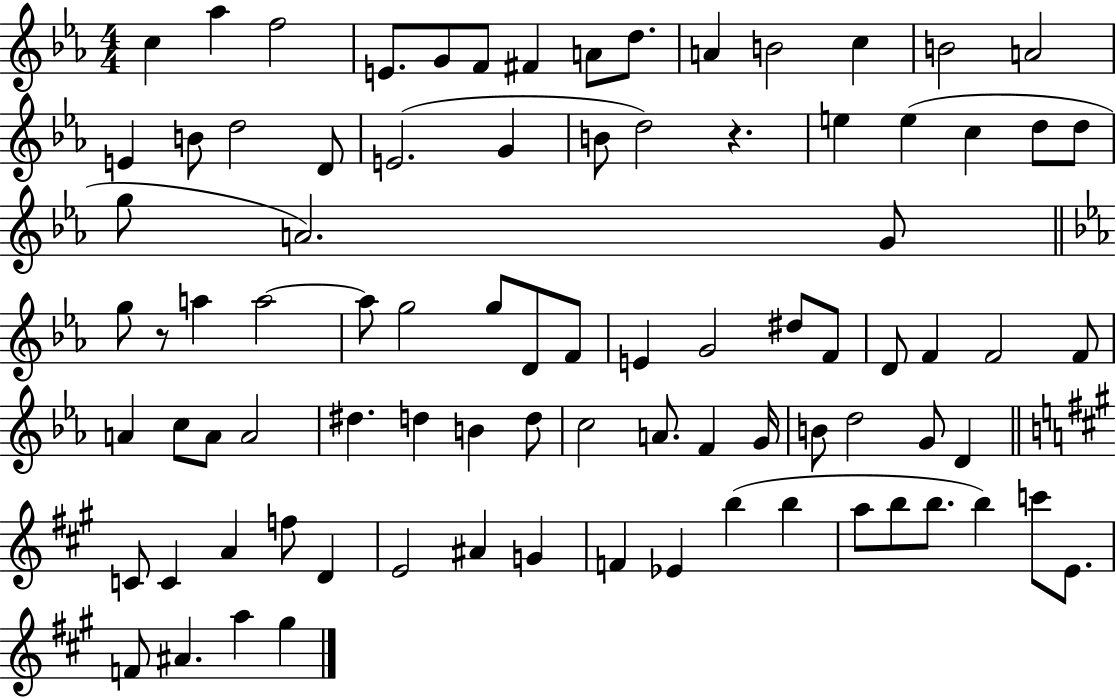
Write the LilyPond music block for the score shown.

{
  \clef treble
  \numericTimeSignature
  \time 4/4
  \key ees \major
  c''4 aes''4 f''2 | e'8. g'8 f'8 fis'4 a'8 d''8. | a'4 b'2 c''4 | b'2 a'2 | \break e'4 b'8 d''2 d'8 | e'2.( g'4 | b'8 d''2) r4. | e''4 e''4( c''4 d''8 d''8 | \break g''8 a'2.) g'8 | \bar "||" \break \key c \minor g''8 r8 a''4 a''2~ | a''8 g''2 g''8 d'8 f'8 | e'4 g'2 dis''8 f'8 | d'8 f'4 f'2 f'8 | \break a'4 c''8 a'8 a'2 | dis''4. d''4 b'4 d''8 | c''2 a'8. f'4 g'16 | b'8 d''2 g'8 d'4 | \break \bar "||" \break \key a \major c'8 c'4 a'4 f''8 d'4 | e'2 ais'4 g'4 | f'4 ees'4 b''4( b''4 | a''8 b''8 b''8. b''4) c'''8 e'8. | \break f'8 ais'4. a''4 gis''4 | \bar "|."
}